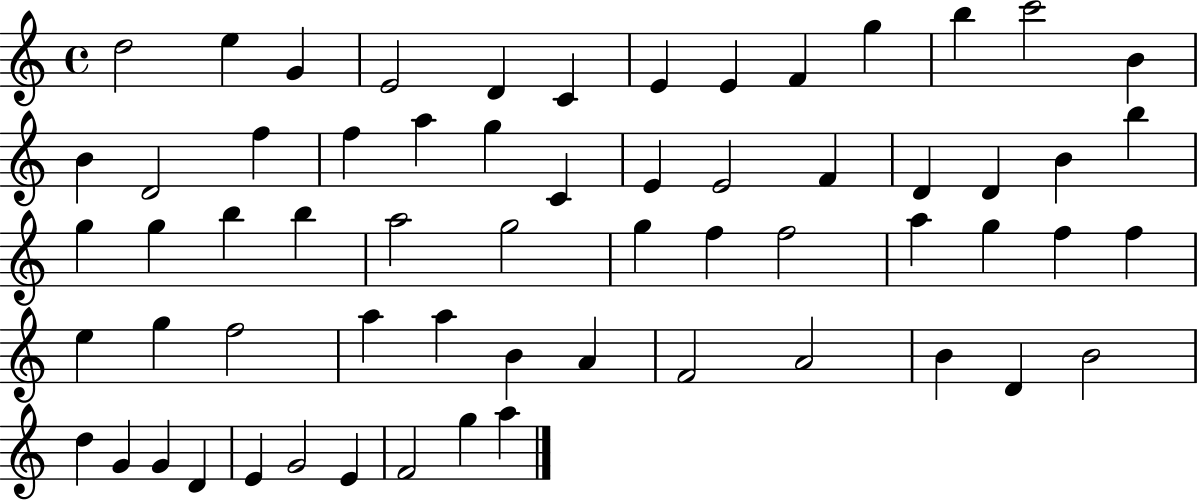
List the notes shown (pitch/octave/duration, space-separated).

D5/h E5/q G4/q E4/h D4/q C4/q E4/q E4/q F4/q G5/q B5/q C6/h B4/q B4/q D4/h F5/q F5/q A5/q G5/q C4/q E4/q E4/h F4/q D4/q D4/q B4/q B5/q G5/q G5/q B5/q B5/q A5/h G5/h G5/q F5/q F5/h A5/q G5/q F5/q F5/q E5/q G5/q F5/h A5/q A5/q B4/q A4/q F4/h A4/h B4/q D4/q B4/h D5/q G4/q G4/q D4/q E4/q G4/h E4/q F4/h G5/q A5/q